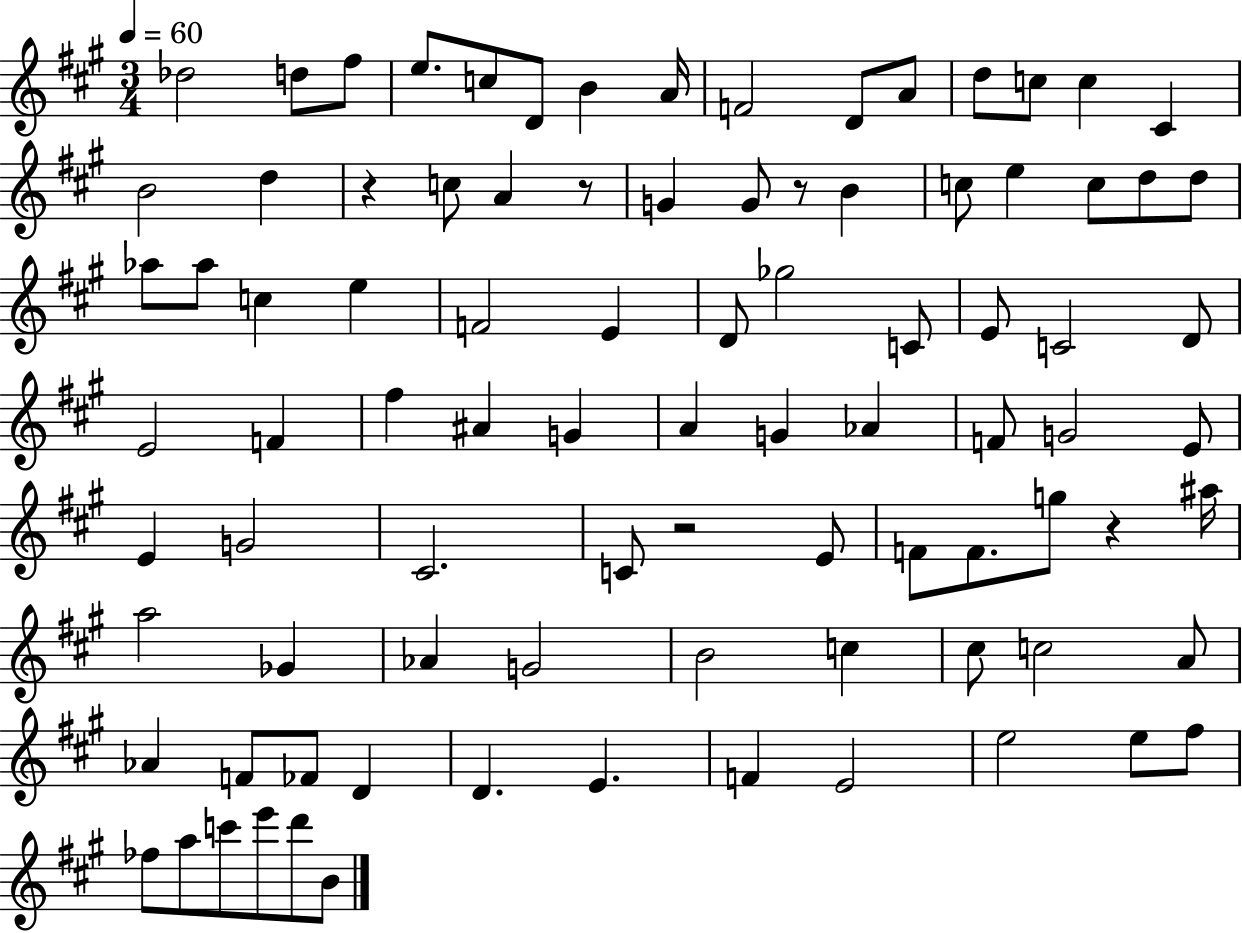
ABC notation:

X:1
T:
M:3/4
L:1/8
Q:1/4=60
K:A
_d4 =d f | e3/2 =c D B2 A/2 | =F4 D A | d =c =c2 ^C2 |
B4 d2 | z2 =c A2 z | =G2 =G z B2 | =c e2 =c d d |
_a _a =c2 e2 | =F4 E2 | D _g4 =C | E =C4 D |
E4 =F2 | f2 ^A2 =G2 | A2 =G2 _A2 | =F =G4 E |
E2 =G4 | C6 | =C z4 E | =F =F3/2 =g z2 ^a/2 |
a4 _G2 | _A2 =G4 | B4 =c2 | c =c4 A |
_A2 =F _F D2 | D3 E3 | =F2 E4 | e4 e f |
_f a =c' e' d' B |]